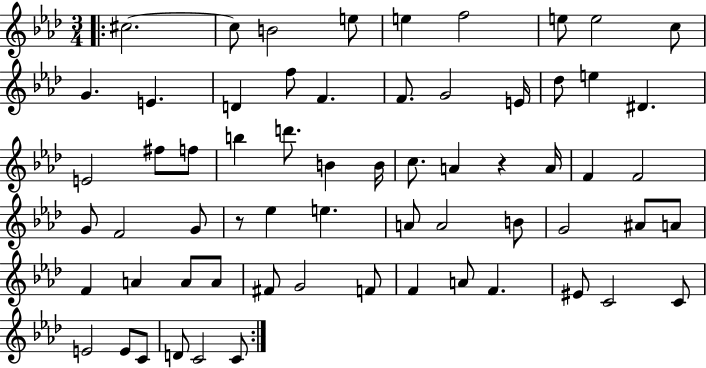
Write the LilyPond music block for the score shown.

{
  \clef treble
  \numericTimeSignature
  \time 3/4
  \key aes \major
  \repeat volta 2 { \bar ".|:" cis''2.~ | cis''8 b'2 e''8 | e''4 f''2 | e''8 e''2 c''8 | \break g'4. e'4. | d'4 f''8 f'4. | f'8. g'2 e'16 | des''8 e''4 dis'4. | \break e'2 fis''8 f''8 | b''4 d'''8. b'4 b'16 | c''8. a'4 r4 a'16 | f'4 f'2 | \break g'8 f'2 g'8 | r8 ees''4 e''4. | a'8 a'2 b'8 | g'2 ais'8 a'8 | \break f'4 a'4 a'8 a'8 | fis'8 g'2 f'8 | f'4 a'8 f'4. | eis'8 c'2 c'8 | \break e'2 e'8 c'8 | d'8 c'2 c'8 | }
}